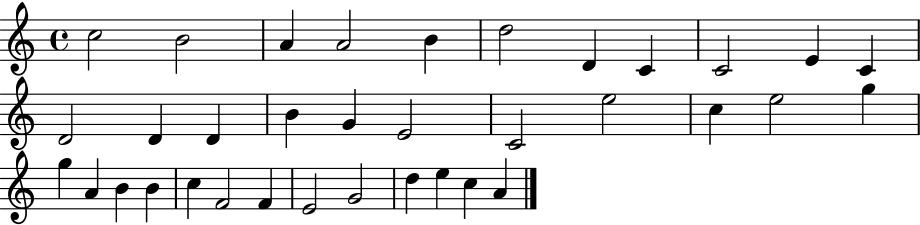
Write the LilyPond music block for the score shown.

{
  \clef treble
  \time 4/4
  \defaultTimeSignature
  \key c \major
  c''2 b'2 | a'4 a'2 b'4 | d''2 d'4 c'4 | c'2 e'4 c'4 | \break d'2 d'4 d'4 | b'4 g'4 e'2 | c'2 e''2 | c''4 e''2 g''4 | \break g''4 a'4 b'4 b'4 | c''4 f'2 f'4 | e'2 g'2 | d''4 e''4 c''4 a'4 | \break \bar "|."
}